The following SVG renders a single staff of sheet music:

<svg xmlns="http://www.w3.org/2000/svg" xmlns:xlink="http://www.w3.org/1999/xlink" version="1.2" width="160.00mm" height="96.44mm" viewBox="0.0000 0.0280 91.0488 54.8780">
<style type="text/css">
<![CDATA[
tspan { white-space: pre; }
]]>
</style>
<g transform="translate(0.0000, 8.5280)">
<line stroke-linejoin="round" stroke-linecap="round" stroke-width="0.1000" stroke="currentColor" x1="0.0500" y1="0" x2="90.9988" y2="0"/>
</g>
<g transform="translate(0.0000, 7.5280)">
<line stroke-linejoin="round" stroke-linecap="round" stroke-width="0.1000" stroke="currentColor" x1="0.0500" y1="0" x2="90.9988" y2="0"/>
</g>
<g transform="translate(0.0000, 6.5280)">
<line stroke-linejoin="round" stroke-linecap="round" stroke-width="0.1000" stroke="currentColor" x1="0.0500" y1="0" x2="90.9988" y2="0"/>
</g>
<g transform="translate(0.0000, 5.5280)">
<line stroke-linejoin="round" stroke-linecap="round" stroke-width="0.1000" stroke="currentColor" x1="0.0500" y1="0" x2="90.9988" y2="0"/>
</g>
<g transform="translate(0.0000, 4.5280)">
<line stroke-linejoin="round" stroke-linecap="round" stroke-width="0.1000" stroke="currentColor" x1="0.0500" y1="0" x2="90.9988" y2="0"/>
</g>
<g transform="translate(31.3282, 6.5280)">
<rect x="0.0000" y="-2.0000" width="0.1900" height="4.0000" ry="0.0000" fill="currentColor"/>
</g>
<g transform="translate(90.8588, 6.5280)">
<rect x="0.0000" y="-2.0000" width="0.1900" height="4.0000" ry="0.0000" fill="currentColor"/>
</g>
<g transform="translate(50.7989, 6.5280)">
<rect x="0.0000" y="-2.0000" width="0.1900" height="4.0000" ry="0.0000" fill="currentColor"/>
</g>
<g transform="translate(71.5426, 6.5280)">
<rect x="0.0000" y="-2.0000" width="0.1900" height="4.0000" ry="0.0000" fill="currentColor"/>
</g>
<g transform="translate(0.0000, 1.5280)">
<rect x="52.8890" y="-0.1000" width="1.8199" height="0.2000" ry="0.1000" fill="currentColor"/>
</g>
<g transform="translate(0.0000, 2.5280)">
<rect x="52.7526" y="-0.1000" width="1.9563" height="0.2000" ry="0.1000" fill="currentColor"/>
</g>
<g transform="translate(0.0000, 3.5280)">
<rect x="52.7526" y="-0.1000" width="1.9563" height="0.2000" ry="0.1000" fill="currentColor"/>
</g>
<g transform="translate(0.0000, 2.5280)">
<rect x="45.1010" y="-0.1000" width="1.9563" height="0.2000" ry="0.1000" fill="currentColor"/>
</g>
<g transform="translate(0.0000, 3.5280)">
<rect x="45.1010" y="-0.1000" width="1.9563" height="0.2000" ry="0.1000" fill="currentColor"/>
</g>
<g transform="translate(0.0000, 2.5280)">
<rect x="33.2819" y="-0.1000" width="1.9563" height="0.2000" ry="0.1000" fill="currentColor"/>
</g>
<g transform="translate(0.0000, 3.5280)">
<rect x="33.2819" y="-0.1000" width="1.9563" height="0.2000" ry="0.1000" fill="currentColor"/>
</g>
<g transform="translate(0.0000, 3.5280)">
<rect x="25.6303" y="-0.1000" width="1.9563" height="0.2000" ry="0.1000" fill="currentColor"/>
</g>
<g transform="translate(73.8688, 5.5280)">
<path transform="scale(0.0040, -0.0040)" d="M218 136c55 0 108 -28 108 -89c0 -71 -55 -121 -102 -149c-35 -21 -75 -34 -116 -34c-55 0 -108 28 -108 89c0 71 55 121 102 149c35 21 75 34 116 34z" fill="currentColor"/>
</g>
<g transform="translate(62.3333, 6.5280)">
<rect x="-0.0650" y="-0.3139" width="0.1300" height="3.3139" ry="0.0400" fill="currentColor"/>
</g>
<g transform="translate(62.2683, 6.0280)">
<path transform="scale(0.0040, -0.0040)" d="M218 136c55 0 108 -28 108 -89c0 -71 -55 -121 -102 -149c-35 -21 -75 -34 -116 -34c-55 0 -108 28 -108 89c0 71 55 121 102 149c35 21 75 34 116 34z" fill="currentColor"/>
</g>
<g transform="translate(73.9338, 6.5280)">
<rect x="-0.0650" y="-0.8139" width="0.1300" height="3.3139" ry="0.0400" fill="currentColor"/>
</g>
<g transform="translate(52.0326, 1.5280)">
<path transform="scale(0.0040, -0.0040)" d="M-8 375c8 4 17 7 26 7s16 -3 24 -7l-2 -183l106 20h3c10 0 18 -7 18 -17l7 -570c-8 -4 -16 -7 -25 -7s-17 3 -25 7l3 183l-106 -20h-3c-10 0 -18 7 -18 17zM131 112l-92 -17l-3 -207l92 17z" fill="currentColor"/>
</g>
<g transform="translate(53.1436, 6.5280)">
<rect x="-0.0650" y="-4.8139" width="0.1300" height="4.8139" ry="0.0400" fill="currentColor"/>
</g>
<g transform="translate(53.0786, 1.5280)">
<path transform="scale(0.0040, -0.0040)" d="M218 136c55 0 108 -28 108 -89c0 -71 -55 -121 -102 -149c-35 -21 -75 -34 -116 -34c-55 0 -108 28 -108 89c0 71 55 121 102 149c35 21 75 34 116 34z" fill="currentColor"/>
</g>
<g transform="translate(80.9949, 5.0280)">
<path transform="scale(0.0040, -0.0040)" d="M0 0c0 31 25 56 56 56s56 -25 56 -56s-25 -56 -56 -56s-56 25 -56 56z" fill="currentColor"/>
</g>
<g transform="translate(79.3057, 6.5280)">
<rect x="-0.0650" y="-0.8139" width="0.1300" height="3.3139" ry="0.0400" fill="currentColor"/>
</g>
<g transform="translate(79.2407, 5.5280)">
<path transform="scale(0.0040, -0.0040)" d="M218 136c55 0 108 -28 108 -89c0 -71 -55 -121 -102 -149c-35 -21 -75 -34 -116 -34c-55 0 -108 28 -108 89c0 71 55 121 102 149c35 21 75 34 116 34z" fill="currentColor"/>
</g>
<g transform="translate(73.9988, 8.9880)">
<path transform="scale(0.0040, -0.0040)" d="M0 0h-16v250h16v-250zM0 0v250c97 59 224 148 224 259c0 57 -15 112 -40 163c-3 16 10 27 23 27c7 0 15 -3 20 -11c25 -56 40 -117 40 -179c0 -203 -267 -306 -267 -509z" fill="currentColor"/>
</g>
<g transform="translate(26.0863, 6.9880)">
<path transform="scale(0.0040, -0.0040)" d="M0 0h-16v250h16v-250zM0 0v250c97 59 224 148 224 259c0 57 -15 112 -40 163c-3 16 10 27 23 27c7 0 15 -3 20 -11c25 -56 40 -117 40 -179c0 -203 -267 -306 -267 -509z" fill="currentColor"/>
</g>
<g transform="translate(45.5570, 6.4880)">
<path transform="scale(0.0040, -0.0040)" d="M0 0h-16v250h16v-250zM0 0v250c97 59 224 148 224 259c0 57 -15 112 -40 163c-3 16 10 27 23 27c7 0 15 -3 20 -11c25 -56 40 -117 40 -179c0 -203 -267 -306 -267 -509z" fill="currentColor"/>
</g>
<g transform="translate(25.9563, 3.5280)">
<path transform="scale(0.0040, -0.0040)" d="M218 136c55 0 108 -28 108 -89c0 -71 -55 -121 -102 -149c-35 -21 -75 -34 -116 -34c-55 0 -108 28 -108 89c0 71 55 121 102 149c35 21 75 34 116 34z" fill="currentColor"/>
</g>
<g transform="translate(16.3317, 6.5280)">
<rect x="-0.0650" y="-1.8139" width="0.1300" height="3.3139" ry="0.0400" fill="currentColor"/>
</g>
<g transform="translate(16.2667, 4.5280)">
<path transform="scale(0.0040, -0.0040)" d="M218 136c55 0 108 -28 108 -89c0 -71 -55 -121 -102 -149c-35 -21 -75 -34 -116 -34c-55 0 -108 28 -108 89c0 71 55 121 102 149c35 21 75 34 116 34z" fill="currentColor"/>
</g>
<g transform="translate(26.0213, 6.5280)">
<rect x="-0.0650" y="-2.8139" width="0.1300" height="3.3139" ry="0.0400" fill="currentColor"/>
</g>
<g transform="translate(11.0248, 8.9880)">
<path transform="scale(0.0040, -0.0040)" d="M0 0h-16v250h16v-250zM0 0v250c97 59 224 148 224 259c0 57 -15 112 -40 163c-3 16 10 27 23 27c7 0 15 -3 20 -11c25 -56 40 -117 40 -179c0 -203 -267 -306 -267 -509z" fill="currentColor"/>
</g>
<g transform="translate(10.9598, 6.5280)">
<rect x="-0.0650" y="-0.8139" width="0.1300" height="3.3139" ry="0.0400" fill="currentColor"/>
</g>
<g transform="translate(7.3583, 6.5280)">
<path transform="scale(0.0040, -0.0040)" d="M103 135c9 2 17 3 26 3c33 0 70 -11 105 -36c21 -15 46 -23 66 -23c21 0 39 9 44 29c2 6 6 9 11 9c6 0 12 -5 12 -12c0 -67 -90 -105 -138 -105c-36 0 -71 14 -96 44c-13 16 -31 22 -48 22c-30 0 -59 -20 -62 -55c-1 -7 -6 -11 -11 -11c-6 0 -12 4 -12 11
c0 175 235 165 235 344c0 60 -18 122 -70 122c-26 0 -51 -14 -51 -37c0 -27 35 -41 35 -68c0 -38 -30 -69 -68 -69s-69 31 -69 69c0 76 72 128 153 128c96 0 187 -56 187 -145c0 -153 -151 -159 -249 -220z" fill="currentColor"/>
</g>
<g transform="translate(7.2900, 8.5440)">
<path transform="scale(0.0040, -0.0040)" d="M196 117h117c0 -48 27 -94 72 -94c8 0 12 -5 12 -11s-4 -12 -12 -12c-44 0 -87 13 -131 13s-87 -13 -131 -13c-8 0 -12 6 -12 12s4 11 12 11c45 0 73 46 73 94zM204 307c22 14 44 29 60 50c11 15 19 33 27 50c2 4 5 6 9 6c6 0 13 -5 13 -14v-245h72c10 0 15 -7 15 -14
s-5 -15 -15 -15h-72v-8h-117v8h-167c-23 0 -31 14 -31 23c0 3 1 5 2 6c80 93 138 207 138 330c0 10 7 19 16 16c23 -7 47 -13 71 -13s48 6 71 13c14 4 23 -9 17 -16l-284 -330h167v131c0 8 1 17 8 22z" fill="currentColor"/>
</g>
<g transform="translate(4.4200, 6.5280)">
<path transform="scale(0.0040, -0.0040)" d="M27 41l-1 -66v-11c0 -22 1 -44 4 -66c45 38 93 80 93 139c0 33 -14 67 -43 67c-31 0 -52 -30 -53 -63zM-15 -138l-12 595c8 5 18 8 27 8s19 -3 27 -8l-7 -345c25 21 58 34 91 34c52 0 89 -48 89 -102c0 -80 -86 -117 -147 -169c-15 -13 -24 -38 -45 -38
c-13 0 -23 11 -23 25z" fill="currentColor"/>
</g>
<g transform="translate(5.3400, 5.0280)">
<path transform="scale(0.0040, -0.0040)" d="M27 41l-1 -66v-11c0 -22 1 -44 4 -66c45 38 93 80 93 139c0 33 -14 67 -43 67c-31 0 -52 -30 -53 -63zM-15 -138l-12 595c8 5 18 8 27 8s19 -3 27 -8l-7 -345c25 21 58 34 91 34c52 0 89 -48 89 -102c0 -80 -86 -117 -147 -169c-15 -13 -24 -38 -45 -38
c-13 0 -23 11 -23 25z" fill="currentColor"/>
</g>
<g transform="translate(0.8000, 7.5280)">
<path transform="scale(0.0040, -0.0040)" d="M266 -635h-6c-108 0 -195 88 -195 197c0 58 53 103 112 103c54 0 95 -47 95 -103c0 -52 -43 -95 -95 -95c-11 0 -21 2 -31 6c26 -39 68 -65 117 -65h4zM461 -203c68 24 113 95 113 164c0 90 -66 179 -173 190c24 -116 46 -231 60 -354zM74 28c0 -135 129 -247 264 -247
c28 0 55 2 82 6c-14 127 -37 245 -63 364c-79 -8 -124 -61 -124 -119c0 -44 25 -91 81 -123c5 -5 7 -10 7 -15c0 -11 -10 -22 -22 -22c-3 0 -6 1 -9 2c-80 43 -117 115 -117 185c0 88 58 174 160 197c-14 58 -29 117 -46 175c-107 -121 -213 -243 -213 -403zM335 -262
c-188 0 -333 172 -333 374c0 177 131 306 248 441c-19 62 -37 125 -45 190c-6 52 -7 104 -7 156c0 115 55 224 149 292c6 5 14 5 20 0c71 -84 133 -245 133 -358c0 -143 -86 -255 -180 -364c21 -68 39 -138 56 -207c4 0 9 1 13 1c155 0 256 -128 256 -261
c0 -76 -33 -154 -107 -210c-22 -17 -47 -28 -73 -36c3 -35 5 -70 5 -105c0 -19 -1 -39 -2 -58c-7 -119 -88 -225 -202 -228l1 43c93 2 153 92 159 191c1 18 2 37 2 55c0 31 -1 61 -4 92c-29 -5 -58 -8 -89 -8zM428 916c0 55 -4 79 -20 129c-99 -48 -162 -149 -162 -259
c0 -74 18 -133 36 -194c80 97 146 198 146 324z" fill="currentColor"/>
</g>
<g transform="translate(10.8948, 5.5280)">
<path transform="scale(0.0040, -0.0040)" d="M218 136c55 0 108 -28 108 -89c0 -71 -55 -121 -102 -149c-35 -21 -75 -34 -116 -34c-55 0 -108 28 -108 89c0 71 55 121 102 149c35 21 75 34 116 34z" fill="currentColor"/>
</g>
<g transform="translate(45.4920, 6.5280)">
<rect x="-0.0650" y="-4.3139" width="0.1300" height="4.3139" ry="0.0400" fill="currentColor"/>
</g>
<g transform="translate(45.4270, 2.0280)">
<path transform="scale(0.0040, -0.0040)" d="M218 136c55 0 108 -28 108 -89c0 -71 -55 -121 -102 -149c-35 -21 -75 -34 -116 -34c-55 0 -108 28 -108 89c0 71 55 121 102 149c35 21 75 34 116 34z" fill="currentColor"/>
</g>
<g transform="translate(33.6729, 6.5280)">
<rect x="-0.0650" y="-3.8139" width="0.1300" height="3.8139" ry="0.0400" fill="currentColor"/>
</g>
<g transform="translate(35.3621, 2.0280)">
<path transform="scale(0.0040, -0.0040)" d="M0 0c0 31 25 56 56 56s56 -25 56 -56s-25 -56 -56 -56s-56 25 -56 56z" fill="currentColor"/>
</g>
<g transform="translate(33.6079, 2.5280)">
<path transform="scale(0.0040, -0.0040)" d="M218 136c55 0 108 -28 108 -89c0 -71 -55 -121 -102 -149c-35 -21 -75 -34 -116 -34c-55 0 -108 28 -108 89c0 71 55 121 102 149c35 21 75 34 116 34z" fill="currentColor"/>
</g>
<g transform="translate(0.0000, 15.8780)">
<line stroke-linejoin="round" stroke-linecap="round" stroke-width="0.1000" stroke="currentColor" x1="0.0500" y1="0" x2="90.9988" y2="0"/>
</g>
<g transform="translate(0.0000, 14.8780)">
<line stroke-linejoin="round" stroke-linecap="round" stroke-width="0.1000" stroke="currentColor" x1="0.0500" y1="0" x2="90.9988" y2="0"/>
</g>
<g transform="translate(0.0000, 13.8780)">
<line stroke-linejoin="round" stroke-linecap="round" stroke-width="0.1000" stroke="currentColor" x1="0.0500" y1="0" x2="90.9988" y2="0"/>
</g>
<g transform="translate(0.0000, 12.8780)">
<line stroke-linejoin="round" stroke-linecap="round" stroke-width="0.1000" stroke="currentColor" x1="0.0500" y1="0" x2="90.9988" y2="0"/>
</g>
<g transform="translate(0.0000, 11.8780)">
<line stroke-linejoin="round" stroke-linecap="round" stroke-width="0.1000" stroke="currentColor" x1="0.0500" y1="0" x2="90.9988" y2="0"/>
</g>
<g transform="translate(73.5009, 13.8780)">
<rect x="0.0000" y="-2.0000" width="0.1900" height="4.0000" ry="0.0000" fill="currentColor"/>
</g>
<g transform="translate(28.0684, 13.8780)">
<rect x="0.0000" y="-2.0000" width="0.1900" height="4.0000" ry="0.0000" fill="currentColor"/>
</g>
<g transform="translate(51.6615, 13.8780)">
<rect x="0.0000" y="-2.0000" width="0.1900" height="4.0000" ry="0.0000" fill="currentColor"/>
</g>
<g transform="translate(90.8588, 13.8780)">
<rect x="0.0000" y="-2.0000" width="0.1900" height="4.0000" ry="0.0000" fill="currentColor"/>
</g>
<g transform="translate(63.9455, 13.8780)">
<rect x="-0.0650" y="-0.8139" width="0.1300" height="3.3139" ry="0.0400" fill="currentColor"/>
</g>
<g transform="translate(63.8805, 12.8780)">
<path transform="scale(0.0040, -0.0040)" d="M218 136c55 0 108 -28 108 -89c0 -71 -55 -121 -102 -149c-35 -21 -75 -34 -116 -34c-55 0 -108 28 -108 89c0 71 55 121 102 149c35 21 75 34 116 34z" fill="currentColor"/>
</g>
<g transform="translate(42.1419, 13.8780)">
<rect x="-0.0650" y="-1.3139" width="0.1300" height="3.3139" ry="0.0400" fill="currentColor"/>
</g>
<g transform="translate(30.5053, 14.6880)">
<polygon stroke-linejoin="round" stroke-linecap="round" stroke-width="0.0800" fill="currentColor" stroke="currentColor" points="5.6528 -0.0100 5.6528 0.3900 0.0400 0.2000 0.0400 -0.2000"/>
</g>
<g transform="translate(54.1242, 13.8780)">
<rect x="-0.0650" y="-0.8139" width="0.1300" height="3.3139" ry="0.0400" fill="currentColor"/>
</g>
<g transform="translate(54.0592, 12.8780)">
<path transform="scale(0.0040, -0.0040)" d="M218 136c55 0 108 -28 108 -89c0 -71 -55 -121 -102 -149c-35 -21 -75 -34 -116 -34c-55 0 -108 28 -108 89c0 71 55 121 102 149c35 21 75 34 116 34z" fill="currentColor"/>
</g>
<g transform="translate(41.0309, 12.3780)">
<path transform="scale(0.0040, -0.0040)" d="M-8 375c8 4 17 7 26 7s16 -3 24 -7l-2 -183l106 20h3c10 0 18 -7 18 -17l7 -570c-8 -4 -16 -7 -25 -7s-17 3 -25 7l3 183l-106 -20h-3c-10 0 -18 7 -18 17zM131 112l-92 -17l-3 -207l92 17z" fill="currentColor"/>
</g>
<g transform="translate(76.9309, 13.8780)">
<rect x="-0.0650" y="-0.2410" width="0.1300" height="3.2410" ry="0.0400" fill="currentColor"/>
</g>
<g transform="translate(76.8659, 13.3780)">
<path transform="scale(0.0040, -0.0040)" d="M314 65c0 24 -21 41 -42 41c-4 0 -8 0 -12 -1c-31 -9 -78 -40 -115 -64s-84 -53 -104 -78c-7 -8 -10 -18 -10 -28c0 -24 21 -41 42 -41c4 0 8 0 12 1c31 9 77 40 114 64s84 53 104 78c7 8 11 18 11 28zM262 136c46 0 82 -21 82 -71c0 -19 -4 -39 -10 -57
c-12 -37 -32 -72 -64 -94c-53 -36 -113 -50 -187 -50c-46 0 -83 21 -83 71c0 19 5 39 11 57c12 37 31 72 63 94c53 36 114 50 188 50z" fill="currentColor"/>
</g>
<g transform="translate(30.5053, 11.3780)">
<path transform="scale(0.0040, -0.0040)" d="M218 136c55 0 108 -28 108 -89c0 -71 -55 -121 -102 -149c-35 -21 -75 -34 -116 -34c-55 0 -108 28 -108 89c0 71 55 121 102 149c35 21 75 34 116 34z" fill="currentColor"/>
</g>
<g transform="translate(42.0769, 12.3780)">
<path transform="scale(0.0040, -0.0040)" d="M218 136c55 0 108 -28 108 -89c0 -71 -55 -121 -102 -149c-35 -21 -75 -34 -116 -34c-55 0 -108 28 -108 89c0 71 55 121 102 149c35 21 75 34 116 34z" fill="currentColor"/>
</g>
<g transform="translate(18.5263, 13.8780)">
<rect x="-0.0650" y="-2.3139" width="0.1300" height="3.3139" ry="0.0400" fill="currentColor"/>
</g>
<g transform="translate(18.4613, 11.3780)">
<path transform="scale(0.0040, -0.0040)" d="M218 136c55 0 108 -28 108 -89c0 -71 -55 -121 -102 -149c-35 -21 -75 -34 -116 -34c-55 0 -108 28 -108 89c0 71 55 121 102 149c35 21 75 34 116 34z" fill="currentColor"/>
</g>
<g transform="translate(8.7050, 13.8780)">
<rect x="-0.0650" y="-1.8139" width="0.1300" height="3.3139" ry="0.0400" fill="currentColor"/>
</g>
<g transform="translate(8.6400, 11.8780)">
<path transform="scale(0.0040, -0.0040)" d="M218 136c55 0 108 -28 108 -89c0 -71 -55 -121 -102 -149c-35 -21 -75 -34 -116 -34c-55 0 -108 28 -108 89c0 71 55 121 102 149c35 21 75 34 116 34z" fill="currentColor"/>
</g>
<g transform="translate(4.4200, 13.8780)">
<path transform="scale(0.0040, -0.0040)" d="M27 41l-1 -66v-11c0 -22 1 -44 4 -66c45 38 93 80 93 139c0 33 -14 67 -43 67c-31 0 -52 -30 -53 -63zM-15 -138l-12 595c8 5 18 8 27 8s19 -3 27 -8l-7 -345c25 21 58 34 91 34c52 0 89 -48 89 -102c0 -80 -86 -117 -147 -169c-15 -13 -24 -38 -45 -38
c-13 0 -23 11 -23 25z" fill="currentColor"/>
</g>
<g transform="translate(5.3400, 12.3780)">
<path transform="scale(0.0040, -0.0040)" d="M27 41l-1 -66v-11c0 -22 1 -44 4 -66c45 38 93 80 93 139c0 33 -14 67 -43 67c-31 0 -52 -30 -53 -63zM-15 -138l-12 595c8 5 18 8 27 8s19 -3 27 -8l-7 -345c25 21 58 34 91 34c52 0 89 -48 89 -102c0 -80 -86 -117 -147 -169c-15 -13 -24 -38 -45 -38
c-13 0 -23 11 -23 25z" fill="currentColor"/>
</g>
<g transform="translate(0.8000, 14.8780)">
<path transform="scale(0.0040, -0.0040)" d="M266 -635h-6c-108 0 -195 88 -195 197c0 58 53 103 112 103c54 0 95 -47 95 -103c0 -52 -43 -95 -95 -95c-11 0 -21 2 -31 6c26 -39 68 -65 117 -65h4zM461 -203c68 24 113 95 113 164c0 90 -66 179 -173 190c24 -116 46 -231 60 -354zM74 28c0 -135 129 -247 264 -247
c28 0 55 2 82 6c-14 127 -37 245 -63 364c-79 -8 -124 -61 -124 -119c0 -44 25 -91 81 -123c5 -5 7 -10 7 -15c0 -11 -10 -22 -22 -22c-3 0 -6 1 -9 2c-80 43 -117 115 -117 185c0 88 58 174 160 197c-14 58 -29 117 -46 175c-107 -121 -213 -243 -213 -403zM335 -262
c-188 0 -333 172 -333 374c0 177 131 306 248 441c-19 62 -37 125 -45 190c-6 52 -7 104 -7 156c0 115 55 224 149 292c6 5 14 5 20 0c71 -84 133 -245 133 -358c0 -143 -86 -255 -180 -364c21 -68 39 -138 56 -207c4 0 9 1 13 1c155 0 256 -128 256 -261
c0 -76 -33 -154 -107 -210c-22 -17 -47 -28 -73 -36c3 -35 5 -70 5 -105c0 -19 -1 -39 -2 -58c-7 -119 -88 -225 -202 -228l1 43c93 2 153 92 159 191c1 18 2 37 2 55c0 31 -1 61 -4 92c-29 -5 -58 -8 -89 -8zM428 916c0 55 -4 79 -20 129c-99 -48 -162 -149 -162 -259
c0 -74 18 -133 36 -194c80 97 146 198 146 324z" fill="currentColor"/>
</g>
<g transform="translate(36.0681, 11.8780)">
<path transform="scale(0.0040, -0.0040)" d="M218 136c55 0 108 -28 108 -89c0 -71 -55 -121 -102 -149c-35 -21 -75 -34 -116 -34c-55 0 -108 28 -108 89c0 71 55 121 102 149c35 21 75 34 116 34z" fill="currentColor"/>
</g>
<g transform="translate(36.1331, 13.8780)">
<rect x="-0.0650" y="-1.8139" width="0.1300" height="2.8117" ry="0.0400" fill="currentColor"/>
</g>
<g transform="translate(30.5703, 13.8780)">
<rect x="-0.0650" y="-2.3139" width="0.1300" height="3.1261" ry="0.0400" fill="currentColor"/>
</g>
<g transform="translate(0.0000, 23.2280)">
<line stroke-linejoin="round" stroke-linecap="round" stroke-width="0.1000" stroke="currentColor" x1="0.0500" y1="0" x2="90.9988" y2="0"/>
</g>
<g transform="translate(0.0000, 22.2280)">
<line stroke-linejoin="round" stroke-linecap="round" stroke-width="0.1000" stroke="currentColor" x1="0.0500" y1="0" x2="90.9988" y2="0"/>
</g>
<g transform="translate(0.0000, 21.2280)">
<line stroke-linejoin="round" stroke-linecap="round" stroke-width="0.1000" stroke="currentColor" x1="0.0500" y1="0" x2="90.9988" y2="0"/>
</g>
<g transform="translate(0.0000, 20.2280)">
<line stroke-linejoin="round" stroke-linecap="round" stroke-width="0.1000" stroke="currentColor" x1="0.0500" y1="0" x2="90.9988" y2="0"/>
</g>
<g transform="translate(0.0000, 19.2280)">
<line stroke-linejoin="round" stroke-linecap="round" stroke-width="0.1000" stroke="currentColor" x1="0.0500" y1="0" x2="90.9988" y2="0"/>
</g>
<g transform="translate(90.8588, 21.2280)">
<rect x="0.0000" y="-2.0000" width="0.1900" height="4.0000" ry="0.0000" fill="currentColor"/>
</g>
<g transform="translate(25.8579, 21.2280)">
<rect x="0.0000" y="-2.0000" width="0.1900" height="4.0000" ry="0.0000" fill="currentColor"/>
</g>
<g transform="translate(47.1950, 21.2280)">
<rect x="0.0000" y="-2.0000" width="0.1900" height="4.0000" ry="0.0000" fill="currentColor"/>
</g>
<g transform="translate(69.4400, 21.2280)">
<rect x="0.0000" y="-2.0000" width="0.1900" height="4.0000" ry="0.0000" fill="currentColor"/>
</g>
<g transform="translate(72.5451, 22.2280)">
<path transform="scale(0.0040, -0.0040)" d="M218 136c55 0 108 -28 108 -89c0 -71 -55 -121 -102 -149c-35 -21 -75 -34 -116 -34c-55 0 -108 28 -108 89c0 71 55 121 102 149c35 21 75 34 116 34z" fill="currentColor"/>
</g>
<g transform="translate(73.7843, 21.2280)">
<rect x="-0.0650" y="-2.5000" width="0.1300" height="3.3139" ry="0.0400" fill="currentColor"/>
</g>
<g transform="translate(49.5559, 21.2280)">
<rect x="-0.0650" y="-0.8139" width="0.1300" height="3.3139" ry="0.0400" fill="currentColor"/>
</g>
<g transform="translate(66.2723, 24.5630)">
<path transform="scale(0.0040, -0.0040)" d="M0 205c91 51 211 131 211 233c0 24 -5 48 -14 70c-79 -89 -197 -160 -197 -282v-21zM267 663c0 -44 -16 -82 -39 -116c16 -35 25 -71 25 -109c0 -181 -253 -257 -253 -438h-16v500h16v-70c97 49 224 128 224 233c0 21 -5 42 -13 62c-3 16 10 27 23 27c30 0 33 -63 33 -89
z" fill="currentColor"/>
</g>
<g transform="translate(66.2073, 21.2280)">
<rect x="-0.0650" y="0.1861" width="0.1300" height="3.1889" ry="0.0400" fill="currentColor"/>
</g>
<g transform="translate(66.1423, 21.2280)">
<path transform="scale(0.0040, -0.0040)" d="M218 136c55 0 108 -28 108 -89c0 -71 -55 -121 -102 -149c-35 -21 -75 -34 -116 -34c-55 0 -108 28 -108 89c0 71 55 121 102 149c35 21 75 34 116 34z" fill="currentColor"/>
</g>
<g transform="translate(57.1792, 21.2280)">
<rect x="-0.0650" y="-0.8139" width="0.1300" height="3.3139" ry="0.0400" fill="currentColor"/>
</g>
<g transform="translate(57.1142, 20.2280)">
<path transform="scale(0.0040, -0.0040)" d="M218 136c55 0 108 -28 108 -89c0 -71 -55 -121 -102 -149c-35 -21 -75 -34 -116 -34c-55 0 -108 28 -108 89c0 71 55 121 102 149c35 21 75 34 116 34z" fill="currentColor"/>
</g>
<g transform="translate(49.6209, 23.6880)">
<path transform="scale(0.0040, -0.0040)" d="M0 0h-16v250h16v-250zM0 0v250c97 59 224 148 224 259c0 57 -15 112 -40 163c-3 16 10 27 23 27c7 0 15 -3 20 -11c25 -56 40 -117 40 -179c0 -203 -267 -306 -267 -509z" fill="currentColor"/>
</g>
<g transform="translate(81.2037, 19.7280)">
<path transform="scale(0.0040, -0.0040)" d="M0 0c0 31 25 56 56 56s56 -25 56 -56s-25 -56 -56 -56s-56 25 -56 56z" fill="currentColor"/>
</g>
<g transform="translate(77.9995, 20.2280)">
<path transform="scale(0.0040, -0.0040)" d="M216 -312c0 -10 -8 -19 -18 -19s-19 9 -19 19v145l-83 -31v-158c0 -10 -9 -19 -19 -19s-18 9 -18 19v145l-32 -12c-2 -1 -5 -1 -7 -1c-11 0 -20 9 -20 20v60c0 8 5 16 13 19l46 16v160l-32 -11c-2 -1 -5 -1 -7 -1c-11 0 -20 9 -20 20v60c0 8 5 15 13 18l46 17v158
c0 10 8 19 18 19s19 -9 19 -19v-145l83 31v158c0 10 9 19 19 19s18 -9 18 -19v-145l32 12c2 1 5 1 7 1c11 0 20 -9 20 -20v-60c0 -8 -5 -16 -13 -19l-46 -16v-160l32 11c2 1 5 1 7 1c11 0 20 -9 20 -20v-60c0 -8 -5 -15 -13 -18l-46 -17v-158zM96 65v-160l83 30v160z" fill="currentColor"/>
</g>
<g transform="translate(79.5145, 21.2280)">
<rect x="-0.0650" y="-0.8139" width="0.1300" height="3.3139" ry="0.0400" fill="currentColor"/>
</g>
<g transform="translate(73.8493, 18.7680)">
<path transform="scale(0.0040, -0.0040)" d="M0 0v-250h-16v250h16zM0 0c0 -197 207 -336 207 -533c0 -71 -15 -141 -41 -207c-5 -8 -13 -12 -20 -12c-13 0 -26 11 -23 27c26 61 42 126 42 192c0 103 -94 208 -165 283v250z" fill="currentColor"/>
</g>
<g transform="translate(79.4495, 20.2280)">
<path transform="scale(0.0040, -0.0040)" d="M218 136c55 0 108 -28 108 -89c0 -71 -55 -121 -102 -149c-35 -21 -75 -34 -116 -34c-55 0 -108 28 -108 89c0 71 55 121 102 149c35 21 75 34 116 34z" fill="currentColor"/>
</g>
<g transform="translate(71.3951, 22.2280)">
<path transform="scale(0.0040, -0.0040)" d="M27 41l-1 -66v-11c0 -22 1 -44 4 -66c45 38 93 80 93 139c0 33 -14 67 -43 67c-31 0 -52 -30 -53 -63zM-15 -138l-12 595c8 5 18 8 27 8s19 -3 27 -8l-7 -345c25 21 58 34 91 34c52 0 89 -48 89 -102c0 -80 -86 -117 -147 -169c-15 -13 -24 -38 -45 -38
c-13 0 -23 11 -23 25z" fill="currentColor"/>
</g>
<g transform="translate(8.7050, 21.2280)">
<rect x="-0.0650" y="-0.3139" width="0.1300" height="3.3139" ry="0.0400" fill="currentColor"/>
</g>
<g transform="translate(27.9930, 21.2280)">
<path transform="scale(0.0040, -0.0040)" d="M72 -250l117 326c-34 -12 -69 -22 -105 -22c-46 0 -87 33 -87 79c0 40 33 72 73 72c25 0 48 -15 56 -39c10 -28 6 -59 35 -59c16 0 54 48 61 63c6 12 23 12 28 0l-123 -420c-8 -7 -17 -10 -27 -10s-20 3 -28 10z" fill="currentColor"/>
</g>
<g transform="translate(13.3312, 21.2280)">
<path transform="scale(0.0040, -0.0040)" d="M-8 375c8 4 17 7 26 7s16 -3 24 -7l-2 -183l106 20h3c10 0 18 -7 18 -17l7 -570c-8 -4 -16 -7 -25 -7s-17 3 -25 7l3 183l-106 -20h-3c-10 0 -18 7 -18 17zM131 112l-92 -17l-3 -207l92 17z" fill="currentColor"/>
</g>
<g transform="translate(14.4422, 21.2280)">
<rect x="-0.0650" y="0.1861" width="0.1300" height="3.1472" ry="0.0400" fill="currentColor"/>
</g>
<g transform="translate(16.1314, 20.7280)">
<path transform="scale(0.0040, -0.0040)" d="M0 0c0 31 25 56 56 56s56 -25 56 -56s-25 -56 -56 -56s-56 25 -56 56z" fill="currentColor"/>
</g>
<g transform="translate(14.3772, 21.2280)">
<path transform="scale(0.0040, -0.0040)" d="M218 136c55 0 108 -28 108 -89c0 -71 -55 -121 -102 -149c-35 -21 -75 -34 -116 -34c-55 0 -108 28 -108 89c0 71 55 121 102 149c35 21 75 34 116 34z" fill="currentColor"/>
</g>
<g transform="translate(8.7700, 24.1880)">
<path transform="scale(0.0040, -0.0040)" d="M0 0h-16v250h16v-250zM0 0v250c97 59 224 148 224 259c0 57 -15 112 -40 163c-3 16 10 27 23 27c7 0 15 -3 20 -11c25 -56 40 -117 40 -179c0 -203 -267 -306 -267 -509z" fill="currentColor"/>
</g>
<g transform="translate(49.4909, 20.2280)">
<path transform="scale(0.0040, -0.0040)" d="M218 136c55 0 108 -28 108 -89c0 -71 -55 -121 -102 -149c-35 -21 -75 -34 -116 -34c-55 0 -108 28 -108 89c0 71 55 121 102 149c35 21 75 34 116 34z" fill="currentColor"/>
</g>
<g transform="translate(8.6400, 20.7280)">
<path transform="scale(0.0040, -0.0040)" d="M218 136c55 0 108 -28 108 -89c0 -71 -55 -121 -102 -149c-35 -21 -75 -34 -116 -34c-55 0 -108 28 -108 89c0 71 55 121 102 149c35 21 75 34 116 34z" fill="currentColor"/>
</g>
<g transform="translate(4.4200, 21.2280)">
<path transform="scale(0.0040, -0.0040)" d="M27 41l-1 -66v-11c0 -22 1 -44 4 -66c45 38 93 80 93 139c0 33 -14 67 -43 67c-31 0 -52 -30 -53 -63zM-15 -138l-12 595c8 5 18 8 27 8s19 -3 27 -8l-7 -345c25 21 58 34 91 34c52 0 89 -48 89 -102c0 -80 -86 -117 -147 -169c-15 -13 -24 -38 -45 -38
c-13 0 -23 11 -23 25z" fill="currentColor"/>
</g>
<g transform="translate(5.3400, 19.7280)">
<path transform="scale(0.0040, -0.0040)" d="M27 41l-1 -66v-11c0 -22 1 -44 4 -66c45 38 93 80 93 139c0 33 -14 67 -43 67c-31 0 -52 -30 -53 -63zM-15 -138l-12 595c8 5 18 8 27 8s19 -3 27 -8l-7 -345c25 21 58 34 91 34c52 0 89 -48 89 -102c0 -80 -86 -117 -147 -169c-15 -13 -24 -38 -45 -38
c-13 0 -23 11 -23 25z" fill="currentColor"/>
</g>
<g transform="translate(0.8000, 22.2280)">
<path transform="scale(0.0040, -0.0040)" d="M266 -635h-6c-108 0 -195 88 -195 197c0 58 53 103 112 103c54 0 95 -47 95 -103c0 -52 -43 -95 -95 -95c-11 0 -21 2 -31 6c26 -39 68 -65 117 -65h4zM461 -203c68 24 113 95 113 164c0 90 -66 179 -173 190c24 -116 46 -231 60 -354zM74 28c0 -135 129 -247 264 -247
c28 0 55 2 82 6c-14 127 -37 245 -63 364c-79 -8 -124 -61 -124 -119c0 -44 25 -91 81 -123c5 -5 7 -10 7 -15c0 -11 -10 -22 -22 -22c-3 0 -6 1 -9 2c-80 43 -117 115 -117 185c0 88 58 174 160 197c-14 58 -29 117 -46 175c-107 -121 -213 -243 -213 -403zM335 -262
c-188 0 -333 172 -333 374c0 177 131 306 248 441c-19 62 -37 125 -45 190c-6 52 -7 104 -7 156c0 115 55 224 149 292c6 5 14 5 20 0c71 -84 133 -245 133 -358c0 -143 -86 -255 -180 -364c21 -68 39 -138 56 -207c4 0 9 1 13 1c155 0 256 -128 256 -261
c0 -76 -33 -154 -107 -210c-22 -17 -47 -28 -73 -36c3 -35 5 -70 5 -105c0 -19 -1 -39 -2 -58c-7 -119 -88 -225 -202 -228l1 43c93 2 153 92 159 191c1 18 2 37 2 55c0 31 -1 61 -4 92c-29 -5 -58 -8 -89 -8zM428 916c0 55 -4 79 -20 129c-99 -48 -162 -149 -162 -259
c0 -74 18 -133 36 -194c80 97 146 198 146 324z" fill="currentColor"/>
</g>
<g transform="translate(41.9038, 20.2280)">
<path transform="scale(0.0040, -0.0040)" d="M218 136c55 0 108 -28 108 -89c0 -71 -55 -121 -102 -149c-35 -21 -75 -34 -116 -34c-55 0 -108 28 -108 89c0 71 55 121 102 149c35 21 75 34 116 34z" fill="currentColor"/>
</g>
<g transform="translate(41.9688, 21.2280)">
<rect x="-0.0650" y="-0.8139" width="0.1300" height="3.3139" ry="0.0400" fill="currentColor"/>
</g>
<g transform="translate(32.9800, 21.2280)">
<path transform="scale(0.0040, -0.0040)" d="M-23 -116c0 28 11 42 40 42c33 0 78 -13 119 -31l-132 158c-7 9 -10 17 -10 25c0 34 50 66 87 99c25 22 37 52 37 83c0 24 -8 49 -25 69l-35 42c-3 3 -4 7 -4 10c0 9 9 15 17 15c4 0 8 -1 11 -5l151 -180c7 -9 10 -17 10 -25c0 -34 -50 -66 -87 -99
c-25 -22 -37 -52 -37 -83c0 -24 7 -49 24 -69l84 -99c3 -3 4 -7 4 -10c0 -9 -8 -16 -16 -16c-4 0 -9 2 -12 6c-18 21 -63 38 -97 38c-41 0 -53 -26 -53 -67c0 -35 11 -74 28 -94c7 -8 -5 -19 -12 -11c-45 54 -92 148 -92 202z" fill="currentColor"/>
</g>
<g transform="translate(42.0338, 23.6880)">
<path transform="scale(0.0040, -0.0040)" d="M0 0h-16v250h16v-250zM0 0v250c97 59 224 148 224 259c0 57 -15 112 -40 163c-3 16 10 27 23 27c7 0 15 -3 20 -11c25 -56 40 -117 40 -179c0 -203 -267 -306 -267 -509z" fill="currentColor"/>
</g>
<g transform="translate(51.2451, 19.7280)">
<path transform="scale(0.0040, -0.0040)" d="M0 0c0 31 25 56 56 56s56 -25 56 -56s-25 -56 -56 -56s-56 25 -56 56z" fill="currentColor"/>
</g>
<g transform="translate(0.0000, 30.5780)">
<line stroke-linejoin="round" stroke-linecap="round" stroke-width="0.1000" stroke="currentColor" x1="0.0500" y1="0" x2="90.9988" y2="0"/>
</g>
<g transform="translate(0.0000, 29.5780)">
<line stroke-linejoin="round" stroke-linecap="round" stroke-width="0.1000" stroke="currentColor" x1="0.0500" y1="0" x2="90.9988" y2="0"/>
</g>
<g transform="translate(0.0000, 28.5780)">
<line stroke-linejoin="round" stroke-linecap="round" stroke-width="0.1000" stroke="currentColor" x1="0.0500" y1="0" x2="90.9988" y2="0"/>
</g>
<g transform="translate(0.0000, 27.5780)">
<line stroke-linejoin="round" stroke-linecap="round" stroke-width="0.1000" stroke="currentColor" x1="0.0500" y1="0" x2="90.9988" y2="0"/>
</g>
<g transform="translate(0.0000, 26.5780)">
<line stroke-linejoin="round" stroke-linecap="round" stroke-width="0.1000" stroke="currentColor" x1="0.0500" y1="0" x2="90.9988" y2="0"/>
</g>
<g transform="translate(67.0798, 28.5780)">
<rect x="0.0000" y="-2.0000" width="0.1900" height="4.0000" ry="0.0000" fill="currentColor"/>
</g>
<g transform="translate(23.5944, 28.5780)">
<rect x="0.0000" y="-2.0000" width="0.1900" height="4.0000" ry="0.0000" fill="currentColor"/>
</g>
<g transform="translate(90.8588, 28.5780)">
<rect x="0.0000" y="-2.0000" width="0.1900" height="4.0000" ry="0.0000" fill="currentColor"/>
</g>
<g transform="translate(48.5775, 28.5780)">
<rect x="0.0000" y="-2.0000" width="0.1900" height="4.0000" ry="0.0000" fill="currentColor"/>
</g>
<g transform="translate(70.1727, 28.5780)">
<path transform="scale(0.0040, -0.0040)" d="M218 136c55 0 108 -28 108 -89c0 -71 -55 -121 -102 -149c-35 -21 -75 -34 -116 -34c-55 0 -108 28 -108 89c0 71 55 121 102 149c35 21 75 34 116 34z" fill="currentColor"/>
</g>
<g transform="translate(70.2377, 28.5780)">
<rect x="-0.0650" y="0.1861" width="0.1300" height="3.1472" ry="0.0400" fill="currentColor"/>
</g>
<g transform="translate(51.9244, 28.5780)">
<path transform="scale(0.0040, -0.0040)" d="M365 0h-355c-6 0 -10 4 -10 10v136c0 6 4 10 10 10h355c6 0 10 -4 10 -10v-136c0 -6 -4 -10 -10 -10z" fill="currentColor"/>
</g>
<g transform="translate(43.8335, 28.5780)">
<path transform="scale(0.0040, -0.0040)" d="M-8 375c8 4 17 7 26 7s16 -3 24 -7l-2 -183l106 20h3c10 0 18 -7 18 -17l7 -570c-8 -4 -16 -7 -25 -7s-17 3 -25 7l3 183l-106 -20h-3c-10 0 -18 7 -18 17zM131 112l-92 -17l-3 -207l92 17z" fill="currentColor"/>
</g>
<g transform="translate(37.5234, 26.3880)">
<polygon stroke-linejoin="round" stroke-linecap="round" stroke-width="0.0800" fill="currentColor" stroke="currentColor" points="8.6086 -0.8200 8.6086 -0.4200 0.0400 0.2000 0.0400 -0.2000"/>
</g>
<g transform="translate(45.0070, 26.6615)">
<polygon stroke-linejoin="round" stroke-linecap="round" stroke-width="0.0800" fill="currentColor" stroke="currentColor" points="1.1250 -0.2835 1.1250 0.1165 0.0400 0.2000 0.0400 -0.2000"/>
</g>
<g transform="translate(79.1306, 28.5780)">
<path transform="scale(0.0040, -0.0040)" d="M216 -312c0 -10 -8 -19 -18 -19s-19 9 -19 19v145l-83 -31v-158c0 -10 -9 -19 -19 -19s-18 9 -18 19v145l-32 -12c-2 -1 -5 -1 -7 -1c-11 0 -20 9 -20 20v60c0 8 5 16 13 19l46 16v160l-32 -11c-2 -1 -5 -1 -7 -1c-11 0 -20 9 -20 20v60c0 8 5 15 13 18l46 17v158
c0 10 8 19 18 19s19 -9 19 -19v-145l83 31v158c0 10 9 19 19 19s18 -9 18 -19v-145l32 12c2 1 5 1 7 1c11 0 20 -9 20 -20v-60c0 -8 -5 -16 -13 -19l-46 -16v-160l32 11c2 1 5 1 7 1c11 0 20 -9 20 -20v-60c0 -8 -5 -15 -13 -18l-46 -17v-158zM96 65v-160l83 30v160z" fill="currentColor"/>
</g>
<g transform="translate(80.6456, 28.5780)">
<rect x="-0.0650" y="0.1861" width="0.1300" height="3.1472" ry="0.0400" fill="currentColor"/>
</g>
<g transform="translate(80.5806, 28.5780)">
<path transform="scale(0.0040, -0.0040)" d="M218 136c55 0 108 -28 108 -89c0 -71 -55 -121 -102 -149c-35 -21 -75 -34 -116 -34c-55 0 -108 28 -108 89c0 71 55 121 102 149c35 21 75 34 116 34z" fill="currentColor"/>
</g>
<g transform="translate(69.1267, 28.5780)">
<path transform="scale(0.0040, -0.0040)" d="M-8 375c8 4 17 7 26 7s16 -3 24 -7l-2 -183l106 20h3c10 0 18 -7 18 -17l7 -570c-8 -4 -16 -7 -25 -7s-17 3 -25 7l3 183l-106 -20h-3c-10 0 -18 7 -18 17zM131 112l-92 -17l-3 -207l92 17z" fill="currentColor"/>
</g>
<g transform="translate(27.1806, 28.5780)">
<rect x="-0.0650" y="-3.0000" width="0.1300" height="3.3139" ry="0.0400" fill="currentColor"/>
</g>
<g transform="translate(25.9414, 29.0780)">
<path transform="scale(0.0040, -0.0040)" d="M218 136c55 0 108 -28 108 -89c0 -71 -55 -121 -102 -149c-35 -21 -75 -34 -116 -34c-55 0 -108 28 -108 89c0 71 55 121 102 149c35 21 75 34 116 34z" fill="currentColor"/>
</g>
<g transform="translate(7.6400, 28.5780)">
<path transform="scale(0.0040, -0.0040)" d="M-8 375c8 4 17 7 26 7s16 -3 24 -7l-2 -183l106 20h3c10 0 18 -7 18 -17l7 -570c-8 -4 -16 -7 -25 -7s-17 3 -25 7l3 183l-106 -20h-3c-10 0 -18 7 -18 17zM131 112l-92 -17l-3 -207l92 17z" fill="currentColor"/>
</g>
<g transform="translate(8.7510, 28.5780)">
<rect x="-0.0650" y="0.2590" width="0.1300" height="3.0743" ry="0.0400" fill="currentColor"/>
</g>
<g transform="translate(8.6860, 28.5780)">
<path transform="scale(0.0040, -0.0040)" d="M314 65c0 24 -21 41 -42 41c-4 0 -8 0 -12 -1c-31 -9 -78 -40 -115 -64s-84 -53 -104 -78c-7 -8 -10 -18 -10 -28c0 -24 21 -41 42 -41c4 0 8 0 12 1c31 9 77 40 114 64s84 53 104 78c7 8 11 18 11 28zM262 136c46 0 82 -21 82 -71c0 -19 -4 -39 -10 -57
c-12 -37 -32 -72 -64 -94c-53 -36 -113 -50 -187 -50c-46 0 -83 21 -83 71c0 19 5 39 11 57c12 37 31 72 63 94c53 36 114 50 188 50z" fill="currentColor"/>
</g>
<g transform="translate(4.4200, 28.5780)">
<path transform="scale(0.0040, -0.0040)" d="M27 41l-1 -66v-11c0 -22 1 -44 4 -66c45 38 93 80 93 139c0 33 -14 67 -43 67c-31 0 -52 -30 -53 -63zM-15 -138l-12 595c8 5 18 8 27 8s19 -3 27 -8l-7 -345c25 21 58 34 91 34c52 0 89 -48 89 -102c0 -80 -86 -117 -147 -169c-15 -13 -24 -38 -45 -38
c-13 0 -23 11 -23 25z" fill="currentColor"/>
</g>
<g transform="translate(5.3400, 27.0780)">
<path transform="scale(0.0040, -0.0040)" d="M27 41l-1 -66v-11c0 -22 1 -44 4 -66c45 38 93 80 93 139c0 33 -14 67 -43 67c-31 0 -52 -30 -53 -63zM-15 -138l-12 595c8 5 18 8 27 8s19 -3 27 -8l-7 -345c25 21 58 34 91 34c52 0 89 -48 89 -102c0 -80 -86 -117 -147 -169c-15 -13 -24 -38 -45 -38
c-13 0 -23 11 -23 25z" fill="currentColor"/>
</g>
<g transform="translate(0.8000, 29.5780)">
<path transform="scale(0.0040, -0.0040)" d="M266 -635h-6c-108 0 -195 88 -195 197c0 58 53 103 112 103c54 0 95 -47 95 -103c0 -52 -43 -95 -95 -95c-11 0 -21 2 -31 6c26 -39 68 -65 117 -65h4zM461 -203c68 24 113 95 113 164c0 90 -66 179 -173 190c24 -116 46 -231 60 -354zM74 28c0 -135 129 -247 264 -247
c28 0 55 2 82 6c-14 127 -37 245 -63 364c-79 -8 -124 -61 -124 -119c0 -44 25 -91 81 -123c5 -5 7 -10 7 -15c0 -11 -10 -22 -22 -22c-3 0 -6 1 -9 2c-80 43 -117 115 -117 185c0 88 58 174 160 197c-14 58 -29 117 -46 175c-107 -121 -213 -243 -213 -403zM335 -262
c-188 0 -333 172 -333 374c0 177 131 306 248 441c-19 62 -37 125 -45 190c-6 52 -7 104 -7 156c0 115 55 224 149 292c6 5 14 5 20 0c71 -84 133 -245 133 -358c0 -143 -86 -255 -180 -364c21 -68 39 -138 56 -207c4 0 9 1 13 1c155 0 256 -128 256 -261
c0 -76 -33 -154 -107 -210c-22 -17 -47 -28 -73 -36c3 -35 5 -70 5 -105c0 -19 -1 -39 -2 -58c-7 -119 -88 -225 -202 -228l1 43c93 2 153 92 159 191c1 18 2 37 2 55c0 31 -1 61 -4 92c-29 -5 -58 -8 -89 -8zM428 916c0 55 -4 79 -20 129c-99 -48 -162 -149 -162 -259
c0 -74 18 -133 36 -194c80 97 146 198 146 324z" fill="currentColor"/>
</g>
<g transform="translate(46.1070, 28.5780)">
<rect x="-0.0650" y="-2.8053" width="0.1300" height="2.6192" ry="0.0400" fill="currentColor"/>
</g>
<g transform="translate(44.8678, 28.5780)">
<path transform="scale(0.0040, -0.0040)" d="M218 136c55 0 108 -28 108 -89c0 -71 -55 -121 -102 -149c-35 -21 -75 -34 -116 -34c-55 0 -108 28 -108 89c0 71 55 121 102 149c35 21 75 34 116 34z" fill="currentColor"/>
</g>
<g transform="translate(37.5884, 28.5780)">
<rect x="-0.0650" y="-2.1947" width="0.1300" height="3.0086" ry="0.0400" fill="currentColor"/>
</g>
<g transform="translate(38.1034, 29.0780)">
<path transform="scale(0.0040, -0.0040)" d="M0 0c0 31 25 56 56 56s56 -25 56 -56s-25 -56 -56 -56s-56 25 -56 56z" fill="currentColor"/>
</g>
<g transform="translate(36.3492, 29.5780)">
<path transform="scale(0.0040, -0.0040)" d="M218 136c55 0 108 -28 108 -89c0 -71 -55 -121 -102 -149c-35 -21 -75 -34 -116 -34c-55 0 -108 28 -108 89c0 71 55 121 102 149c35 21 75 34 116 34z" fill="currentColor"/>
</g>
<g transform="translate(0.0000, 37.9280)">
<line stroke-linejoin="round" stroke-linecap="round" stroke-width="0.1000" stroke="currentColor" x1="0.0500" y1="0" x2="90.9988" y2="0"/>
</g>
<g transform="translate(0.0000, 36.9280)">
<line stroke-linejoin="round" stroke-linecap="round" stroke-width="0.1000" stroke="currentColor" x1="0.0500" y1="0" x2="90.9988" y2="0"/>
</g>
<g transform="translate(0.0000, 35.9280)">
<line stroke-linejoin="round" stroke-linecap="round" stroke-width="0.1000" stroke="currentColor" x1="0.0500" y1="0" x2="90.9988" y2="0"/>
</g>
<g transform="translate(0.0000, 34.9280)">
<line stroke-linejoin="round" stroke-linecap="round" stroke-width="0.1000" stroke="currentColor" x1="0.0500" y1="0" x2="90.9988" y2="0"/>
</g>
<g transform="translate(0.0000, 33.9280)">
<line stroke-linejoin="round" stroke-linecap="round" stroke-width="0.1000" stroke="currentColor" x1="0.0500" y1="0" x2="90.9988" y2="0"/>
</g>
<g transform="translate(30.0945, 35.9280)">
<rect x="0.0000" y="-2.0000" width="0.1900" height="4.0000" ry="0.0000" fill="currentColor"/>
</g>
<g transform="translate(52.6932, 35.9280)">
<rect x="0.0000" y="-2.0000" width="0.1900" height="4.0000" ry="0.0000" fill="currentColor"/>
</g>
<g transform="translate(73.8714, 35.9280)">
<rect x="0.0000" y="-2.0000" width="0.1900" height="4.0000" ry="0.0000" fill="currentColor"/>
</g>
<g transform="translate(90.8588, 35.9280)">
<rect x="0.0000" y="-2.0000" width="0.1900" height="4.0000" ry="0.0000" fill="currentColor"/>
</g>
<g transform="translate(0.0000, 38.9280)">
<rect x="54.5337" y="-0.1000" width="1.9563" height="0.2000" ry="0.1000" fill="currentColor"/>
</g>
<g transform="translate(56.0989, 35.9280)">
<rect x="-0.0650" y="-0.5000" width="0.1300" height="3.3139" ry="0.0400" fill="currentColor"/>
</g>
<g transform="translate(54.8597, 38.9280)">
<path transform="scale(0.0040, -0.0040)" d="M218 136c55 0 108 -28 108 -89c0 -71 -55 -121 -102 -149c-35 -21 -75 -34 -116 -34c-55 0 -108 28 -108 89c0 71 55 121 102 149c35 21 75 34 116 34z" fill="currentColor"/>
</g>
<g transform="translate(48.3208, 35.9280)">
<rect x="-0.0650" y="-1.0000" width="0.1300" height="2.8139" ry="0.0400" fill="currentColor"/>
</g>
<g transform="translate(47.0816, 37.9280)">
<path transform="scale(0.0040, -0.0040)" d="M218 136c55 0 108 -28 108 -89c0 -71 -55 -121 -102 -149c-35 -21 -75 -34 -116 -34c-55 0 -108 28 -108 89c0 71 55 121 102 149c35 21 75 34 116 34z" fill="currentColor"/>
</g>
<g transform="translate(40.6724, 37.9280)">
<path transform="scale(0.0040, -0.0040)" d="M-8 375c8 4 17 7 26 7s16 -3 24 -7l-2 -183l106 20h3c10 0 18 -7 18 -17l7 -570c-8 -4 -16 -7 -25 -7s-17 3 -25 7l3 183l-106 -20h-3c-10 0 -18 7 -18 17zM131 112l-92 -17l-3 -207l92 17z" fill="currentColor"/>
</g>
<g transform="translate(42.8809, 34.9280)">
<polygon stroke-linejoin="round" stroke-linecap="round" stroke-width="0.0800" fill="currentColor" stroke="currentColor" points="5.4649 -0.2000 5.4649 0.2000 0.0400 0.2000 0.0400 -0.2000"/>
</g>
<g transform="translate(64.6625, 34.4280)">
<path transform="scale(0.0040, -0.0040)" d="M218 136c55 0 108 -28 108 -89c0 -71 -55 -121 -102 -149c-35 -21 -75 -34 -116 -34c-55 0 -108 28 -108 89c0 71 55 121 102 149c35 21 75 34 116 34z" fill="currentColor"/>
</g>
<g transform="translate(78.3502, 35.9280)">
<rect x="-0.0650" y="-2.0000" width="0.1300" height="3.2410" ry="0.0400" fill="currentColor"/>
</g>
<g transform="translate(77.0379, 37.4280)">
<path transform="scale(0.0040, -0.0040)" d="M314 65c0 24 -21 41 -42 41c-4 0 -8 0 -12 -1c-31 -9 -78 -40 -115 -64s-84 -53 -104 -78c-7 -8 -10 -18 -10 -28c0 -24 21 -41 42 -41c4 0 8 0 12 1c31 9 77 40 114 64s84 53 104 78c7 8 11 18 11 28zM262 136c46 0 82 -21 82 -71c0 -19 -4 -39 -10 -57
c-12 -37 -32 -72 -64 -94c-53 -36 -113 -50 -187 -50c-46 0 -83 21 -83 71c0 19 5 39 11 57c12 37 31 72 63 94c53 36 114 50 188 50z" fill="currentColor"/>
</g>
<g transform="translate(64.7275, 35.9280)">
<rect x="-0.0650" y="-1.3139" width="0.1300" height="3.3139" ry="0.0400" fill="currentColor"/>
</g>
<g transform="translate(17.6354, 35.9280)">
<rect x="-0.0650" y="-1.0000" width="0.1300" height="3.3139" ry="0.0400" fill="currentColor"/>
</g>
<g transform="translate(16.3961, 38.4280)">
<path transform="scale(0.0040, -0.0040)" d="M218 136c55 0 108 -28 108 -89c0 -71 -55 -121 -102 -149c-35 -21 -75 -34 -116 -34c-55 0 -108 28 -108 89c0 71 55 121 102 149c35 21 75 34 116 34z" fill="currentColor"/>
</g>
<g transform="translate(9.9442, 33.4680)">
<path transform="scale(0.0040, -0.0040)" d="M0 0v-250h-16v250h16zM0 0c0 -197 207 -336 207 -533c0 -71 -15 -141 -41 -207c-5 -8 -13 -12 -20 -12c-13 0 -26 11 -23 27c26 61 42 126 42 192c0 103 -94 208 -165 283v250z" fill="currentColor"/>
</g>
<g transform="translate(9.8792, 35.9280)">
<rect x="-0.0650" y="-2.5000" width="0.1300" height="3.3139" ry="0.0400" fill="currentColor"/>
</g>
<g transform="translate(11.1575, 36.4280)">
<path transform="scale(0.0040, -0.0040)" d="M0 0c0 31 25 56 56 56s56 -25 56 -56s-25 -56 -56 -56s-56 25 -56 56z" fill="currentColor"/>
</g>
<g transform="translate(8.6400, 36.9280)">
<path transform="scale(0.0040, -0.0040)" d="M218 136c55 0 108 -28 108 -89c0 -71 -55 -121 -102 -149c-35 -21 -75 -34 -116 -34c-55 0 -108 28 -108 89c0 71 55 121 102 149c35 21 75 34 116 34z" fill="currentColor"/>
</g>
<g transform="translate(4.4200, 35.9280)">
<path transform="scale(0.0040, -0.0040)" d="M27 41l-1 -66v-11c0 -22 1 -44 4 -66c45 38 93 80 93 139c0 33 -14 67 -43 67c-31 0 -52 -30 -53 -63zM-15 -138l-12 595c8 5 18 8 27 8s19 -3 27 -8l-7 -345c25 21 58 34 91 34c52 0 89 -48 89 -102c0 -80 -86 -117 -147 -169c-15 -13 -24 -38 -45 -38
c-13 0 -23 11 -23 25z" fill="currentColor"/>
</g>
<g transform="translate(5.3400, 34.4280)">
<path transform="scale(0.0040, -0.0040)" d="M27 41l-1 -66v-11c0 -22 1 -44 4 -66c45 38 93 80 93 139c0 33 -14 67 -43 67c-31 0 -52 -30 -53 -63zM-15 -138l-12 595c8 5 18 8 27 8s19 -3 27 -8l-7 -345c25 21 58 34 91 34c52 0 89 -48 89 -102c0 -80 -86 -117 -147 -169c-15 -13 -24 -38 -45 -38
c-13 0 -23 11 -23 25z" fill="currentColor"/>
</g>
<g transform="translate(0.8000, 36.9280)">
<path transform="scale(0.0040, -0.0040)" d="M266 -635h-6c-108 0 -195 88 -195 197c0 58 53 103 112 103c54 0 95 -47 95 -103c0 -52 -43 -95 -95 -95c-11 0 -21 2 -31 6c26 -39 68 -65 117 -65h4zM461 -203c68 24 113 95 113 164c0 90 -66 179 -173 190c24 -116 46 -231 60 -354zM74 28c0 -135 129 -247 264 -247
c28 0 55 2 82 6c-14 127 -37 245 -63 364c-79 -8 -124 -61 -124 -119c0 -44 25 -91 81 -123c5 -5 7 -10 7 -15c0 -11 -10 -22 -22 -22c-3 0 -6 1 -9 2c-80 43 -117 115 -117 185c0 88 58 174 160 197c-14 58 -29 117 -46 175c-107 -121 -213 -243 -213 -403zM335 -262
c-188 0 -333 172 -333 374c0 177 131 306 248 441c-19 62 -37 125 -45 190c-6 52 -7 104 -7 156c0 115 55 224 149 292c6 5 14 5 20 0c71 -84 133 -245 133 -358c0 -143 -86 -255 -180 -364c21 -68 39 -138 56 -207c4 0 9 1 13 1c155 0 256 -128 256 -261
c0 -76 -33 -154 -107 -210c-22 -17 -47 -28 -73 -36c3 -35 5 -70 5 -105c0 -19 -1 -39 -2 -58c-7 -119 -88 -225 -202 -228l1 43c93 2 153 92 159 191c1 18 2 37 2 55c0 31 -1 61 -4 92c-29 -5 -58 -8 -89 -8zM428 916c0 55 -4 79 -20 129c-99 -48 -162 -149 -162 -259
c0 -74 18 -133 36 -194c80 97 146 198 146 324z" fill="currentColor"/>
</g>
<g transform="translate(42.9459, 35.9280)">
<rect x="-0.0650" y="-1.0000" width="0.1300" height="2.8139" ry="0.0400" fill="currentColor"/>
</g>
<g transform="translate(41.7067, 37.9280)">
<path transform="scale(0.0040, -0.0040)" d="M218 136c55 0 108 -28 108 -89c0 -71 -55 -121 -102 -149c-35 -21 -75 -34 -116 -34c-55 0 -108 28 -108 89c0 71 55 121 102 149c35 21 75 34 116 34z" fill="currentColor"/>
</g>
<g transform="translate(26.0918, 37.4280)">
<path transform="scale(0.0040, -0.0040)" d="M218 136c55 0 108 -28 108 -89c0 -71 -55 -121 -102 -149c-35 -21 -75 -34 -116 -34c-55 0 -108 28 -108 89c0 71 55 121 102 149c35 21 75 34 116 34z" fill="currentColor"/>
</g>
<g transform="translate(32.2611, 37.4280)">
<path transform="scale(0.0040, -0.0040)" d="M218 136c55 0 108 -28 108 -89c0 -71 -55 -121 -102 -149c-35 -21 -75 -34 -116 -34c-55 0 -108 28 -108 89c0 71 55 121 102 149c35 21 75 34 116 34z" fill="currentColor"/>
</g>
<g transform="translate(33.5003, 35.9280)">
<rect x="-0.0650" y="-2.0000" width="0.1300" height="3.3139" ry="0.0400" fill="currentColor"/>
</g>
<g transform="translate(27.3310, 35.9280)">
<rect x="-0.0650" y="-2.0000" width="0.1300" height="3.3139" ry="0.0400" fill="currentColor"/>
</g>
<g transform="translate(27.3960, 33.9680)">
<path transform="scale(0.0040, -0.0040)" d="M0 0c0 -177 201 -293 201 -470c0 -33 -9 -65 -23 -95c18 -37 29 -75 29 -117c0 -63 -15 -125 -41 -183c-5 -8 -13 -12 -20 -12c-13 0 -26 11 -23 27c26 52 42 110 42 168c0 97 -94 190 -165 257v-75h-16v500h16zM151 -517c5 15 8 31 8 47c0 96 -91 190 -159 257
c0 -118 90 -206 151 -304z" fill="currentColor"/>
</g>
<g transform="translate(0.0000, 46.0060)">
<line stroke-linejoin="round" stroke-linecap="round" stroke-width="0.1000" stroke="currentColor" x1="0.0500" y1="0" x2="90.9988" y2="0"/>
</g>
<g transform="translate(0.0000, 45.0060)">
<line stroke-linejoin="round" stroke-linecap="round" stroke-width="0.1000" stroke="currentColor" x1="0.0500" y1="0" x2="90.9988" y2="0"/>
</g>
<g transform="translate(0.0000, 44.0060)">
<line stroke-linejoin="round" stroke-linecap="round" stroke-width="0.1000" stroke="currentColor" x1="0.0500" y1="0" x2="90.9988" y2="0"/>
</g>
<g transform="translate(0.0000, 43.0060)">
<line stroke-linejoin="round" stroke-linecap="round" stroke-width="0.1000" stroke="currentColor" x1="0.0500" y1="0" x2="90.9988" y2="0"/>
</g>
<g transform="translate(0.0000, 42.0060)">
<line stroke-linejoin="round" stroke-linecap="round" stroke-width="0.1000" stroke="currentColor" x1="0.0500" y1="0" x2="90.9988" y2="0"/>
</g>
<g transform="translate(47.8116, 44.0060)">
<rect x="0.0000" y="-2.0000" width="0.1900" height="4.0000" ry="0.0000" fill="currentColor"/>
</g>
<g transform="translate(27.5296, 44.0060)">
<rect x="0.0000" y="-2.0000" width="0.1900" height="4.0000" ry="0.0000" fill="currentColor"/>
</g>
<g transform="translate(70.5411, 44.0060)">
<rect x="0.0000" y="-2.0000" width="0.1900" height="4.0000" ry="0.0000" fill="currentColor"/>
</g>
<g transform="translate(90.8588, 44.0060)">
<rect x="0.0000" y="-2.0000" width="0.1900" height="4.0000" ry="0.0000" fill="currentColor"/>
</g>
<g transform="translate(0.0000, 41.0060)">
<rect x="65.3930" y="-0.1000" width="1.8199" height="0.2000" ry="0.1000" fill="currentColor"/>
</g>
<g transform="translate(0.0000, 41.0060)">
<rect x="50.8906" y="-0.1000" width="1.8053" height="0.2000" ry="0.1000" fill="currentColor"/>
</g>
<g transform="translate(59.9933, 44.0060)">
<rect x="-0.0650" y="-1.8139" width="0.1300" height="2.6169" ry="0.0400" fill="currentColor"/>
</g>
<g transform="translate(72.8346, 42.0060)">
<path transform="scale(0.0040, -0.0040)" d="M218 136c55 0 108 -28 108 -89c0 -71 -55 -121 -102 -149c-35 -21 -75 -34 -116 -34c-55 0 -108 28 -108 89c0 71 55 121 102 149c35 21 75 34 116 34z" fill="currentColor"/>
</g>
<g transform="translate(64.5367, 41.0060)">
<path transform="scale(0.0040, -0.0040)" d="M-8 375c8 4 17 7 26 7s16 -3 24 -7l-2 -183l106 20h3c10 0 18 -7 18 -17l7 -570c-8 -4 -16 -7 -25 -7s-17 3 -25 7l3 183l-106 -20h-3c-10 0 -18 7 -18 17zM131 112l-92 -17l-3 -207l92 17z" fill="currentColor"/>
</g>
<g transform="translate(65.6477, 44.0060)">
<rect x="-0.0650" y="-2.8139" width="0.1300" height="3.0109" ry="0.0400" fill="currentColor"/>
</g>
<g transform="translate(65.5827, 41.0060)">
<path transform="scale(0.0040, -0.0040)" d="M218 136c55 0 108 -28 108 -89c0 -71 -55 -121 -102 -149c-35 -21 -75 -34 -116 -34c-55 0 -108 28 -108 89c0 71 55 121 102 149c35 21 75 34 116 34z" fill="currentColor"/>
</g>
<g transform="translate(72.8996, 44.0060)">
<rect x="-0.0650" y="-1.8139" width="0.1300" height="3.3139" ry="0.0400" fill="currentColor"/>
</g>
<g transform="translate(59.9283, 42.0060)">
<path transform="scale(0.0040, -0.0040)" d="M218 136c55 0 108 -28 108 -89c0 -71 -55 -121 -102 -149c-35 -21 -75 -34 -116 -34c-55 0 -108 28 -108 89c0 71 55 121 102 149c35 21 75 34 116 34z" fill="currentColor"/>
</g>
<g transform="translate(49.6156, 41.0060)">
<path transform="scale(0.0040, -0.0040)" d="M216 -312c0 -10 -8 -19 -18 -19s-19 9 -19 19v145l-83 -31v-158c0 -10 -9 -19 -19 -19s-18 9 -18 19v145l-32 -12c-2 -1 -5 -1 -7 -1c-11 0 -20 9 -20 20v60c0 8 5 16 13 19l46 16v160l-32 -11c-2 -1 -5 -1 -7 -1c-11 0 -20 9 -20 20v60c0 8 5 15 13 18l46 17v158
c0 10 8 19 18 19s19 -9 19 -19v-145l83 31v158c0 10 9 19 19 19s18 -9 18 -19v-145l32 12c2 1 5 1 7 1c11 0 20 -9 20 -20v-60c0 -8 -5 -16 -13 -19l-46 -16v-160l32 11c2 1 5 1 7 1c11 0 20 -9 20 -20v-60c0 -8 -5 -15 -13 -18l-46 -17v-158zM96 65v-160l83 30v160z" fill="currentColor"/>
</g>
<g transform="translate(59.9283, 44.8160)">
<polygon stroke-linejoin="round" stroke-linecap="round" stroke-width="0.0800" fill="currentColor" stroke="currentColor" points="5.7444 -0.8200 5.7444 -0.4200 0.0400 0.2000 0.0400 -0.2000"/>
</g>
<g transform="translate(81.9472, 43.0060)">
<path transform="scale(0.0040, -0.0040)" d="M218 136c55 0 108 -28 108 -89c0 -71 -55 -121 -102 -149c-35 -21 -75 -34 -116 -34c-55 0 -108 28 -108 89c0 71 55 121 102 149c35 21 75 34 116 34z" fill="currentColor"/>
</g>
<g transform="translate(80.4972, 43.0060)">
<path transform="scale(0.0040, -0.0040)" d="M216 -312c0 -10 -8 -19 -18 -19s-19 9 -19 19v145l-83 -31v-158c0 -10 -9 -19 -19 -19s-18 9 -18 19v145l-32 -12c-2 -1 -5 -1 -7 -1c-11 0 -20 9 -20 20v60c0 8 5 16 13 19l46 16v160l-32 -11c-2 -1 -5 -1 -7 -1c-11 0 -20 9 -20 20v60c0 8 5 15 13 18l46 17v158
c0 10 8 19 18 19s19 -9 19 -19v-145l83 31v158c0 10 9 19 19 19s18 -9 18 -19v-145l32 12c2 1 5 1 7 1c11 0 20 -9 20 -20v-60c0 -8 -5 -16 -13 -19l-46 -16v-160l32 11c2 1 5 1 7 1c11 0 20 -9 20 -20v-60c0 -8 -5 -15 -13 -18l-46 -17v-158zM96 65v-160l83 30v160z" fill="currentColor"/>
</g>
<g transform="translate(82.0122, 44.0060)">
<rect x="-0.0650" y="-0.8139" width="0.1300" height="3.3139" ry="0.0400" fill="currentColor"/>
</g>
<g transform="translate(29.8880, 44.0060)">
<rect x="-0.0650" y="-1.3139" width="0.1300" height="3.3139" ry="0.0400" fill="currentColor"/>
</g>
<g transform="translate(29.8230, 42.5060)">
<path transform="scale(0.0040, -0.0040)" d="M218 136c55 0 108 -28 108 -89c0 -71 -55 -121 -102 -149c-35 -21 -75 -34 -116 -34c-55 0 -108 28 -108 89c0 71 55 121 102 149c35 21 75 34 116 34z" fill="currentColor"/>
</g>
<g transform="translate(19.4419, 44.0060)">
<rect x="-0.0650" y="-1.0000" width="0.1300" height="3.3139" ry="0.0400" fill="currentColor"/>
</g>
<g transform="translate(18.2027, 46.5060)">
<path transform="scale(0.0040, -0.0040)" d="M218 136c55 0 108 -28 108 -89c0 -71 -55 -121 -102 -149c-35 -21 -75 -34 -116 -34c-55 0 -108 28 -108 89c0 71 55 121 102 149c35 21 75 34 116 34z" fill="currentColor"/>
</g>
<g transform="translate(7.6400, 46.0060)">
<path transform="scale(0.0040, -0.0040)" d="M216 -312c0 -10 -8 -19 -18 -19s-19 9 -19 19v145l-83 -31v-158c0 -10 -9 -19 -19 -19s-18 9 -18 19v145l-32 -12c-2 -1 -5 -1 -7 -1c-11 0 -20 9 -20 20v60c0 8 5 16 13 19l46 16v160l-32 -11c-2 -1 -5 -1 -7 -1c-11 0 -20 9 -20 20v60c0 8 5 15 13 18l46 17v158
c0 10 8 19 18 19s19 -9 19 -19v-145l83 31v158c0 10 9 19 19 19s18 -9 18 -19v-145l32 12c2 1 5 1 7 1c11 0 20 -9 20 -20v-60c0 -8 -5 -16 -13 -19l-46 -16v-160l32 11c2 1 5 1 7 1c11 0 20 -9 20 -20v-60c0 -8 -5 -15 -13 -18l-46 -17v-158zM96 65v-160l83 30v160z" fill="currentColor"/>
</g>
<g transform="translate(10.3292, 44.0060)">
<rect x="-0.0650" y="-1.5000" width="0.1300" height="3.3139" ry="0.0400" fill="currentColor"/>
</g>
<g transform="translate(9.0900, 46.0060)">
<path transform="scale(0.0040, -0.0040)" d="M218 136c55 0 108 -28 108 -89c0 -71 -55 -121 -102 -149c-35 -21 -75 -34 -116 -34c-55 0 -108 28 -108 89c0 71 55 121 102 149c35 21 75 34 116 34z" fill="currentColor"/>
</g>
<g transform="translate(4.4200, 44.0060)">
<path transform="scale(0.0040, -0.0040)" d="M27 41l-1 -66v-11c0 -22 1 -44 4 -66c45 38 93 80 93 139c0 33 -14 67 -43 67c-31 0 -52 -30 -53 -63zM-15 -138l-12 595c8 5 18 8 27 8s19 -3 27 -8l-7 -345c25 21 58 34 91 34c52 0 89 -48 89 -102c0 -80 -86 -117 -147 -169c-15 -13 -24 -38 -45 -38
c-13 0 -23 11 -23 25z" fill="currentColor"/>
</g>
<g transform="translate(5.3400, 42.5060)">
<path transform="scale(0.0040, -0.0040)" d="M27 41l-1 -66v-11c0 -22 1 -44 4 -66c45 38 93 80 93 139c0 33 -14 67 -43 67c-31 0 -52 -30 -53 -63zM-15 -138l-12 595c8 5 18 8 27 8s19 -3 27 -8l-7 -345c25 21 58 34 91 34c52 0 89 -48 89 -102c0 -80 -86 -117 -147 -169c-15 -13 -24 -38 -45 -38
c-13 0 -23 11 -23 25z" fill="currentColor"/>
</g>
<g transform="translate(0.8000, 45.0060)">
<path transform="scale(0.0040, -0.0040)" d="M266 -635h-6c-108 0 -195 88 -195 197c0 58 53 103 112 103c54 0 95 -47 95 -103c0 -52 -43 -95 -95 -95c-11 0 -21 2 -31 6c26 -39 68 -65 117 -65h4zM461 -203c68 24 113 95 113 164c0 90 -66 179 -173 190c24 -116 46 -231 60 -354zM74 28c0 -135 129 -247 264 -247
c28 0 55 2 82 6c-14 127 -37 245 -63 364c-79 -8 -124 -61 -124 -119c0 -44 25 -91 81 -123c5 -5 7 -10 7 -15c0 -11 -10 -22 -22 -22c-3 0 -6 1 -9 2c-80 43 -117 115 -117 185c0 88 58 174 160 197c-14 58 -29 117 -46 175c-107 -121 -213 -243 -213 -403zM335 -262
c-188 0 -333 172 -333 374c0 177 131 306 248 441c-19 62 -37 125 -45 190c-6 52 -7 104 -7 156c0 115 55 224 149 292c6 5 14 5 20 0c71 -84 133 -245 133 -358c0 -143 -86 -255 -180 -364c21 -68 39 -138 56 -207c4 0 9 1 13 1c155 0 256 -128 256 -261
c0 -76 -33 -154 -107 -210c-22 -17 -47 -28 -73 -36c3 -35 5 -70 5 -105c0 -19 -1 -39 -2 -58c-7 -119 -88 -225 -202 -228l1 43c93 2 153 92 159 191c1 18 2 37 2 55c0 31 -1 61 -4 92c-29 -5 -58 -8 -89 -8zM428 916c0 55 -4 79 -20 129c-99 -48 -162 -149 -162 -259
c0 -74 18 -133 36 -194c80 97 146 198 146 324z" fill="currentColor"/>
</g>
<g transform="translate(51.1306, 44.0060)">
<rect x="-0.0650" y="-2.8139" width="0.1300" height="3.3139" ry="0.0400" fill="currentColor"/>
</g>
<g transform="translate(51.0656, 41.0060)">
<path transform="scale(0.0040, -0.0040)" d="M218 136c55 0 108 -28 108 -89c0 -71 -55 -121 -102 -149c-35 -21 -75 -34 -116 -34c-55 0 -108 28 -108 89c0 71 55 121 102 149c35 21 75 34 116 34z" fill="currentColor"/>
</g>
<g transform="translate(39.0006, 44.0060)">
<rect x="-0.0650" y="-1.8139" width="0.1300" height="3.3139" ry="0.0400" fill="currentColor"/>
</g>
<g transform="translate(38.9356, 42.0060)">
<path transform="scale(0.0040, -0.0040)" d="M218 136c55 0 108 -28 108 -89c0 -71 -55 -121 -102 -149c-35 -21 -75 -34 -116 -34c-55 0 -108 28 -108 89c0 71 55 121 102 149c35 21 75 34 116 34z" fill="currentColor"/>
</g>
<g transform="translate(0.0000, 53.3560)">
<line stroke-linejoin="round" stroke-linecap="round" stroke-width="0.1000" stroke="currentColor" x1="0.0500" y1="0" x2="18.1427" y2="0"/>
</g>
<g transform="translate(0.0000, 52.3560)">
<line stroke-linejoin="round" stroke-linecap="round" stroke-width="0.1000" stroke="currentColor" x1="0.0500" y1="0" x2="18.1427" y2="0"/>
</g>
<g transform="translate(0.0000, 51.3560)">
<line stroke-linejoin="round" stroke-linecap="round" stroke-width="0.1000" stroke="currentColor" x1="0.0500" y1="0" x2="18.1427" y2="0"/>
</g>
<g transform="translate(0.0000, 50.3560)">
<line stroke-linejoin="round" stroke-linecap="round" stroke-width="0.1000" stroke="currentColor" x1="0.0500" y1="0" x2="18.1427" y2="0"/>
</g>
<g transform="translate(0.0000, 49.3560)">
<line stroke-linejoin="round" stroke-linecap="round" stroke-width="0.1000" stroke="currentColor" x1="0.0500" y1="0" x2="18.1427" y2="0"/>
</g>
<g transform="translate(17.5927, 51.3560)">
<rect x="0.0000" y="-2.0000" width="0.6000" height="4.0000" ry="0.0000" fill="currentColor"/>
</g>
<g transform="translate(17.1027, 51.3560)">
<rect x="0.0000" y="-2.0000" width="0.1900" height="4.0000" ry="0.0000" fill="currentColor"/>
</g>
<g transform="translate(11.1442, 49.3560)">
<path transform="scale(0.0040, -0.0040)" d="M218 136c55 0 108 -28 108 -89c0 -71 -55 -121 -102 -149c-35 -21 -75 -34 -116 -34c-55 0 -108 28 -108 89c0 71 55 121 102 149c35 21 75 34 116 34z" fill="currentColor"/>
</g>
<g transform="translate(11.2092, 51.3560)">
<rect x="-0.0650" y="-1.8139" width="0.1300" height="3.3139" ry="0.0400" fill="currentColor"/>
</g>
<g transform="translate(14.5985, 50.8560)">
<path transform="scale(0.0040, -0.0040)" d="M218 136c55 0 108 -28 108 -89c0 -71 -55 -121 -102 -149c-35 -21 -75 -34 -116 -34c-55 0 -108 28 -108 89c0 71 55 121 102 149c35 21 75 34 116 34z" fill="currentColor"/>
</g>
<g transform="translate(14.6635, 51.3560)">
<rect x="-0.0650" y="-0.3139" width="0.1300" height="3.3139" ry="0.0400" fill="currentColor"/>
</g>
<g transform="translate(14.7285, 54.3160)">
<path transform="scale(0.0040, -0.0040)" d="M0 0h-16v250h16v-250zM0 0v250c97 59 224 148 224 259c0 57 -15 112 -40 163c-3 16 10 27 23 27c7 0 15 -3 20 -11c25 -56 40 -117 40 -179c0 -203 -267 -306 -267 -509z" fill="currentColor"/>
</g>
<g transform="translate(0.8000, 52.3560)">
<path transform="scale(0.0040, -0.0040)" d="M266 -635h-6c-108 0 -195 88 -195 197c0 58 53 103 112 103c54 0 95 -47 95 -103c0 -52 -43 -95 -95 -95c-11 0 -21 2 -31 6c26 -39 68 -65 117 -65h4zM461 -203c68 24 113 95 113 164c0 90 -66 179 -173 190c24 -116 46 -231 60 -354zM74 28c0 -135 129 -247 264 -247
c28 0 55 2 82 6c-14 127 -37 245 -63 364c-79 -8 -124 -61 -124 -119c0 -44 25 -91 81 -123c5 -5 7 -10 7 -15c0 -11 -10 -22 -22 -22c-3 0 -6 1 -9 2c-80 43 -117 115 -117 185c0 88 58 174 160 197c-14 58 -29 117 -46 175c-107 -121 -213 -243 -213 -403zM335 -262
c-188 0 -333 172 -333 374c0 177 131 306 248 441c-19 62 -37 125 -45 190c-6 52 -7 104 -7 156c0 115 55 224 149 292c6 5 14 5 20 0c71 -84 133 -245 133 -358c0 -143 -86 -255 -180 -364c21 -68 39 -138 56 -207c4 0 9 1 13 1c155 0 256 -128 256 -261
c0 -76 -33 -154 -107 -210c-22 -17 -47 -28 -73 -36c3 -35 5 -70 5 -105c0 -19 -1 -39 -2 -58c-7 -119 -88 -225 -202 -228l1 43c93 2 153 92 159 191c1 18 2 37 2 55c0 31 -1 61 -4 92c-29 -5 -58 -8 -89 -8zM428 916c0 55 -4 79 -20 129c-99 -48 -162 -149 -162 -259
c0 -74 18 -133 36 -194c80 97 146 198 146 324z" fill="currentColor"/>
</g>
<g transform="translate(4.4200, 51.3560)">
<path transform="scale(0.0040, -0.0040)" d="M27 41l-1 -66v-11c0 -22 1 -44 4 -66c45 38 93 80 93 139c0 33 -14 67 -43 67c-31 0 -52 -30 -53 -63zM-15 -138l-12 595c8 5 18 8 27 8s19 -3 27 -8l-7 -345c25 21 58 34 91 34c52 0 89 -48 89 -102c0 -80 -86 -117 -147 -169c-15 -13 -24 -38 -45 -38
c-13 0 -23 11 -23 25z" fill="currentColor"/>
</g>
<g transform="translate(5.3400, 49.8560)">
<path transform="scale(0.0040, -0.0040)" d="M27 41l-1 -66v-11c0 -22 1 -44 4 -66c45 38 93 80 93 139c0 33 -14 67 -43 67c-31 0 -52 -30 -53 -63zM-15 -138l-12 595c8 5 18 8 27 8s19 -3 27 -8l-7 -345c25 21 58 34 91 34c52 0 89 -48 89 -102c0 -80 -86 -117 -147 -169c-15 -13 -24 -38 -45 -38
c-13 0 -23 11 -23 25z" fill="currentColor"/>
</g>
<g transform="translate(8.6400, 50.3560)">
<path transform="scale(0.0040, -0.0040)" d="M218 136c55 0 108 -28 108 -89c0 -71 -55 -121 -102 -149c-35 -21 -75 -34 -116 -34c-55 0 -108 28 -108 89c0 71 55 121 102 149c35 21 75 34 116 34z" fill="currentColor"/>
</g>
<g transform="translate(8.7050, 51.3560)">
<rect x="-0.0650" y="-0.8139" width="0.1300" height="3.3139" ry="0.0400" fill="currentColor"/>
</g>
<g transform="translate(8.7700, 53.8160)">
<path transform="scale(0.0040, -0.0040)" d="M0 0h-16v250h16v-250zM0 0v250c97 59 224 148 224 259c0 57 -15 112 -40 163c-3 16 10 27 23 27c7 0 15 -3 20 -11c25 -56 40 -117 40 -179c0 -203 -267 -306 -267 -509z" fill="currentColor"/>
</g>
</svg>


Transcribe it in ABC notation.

X:1
T:
M:2/4
L:1/8
K:Bb
d f2 a | c'3 d' | =e'2 c2 | d d3 |
f2 g2 | g f =e2 | d2 d2 | c4 |
c =B3 | z z2 d | d3/2 d2 B/2 | _G ^d3 |
=B4 | A2 G3/2 =B/2 | z4 | =B2 ^B2 |
G3/2 D2 F/2 | F2 =E =E | C2 e2 | F4 |
^E2 D2 | e2 f2 | ^a2 f =a | f2 ^d2 |
d f2 c |]